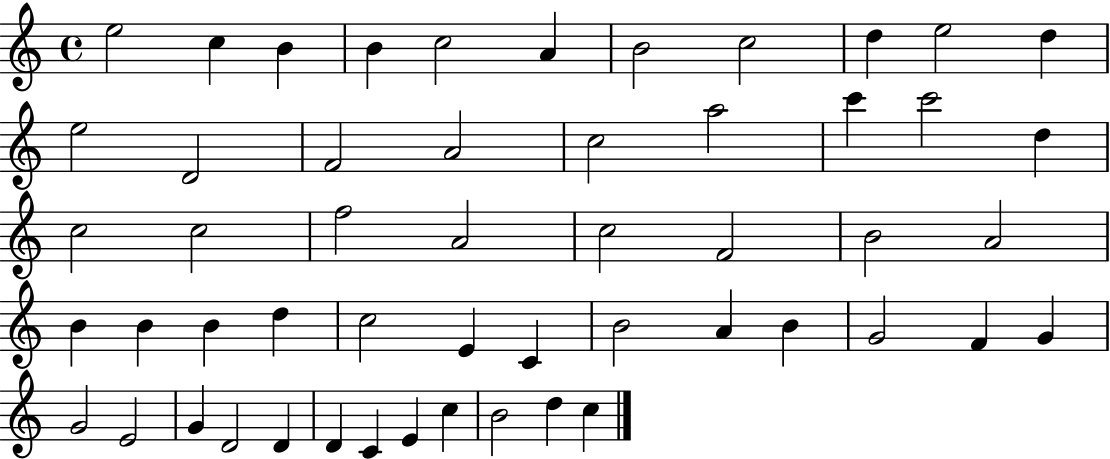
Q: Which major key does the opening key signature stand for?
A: C major